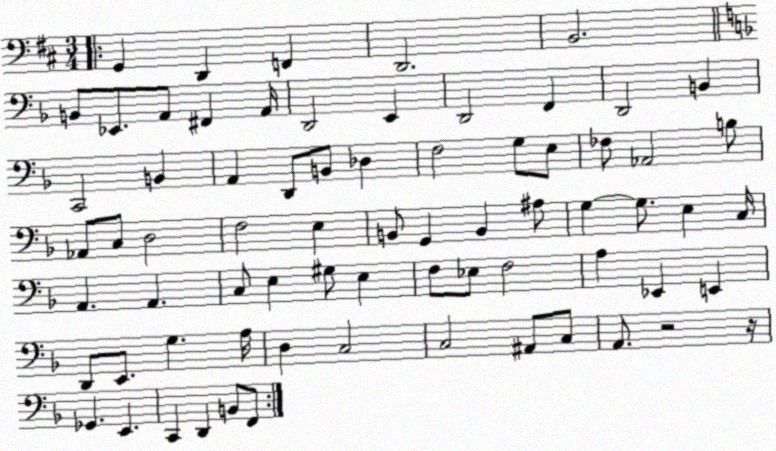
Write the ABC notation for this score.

X:1
T:
M:3/4
L:1/8
K:D clef=bass
|: G,,2 D,,2 =F,,2 | D,,6 | B,,6 ||
K:F clef=bass
=B,, _E,,3/2 A,, ^F,,2 A,,/2 | D,,4 E,,2 | D,,4 F,,2 | D,,4 =B,,2 |
C,,4 =B,,2 | A,,2 D,, =B,, _D,2 | F,4 G, E, | _F, _A,,4 =B, |
_A,, C, D,4 | F,4 E,2 | =B,, G,,2 =B,,2 ^A, | G,2- G,3/2 E,2 C,/2 |
A,,3 A,,3 | C, E,2 ^G, E,2 | F, _E, F,4 | A,2 _E,,2 =E,,2 |
D,, E,,3/2 G,3 A,/2 | D,2 C,4 | C,4 ^A,, C, | A,,3/2 z4 z/2 |
_G,,3 E,,3 | C,,2 D,,2 =B,, F,, :|